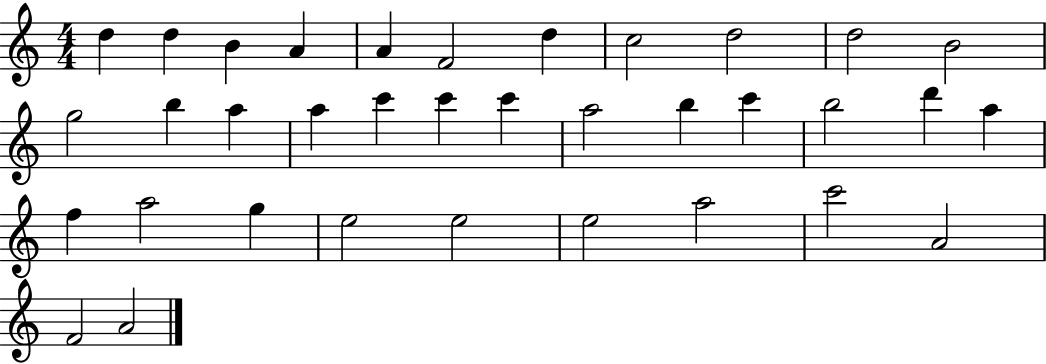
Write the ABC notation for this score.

X:1
T:
M:4/4
L:1/8
K:C
d2 d2 B2 A2 | A2 F4 d2 | c4 d4 | d4 B4 |
g4 b2 a2 | a2 c'2 c'2 c'2 | a4 b2 c'2 | b4 d'2 a2 |
f2 a4 g2 | e4 e4 | e4 a4 | c'4 A4 |
F4 A4 |]